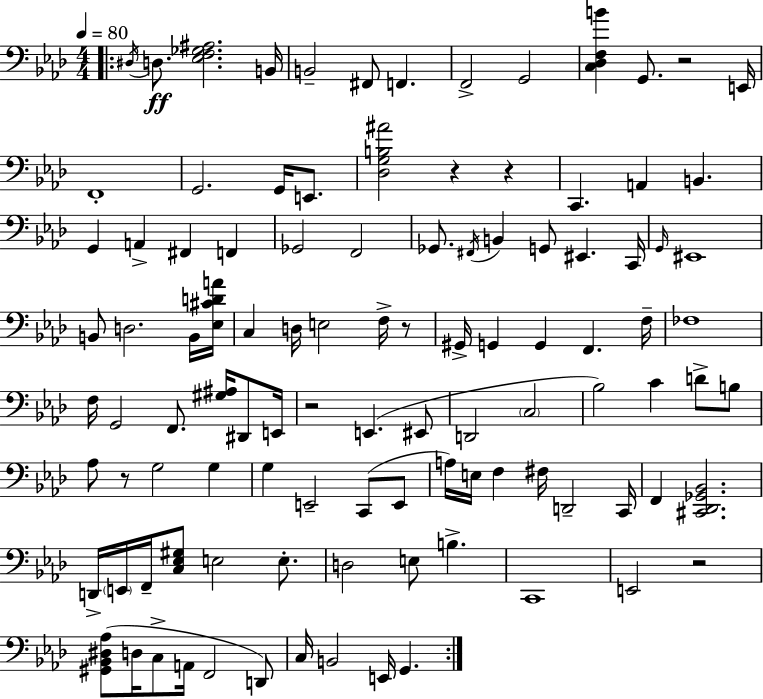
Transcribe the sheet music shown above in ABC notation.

X:1
T:
M:4/4
L:1/8
Q:1/4=80
K:Fm clef=bass
|: {/^D,/2} !ff!=D,3/2 [E,F,_G,^A,]6 =B,,/2 | !tenuto!=B,,4 ^F,, =F,,3 | !accent!F,,4 G,,4 | [C,D,F,=B]2 G,,3/2 z4 =E,,/2 |
.F,,8 | G,,6 G,,/2 =E,,3/2 | [D,G,=B,^A]4 z2 z2 | C,,3 =A,,2 =B,,3 |
G,,2 !accent!=A,,2 ^F,,2 =F,,2 | _G,,4 F,,4 | _G,,3/2 {/^F,,/2} =B,,2 =G,, ^E,,3 C,,/2 | {G,,/2} ^E,,8 |
=B,, =D,6 =B,,/2 [E,^C=D=A]/2 | C,2 =D,/2 =E,4 !accent!F,/2 z | !accent!^G,,/2 =G,,2 =G,,2 F,,3 !tenuto!F,/2 | _F,8 |
F,/2 G,,4 F,,3/2 [^G,^A,]/2 ^D,, =E,,/2 | z4 (=E,,3 ^E,, | =D,,4 C,4 | B,4) C2 !accent!=D =B, |
A, z G,4 G,2 | G,2 !tenuto!=E,,4 (C,, =E,, | =A,/2) =E,/2 F,2 ^F,/2 !tenuto!=D,,4 C,,/2 | F,,2 [^C,,D,,_G,,B,,]6 |
!accent!=D,,/2 =E,,/2 !tenuto!F,,/2 [C,_E,^G,] =E,4 .=E,3/2 | =D,4 =E, !accent!=B,3 | C,,8 | =E,,4 z4 |
([^G,,B,,^D,A,] =D,/2 !accent!C, =A,,/2 F,,4 =D,,) | C,/2 =B,,4 =E,,/2 G,,3 :|